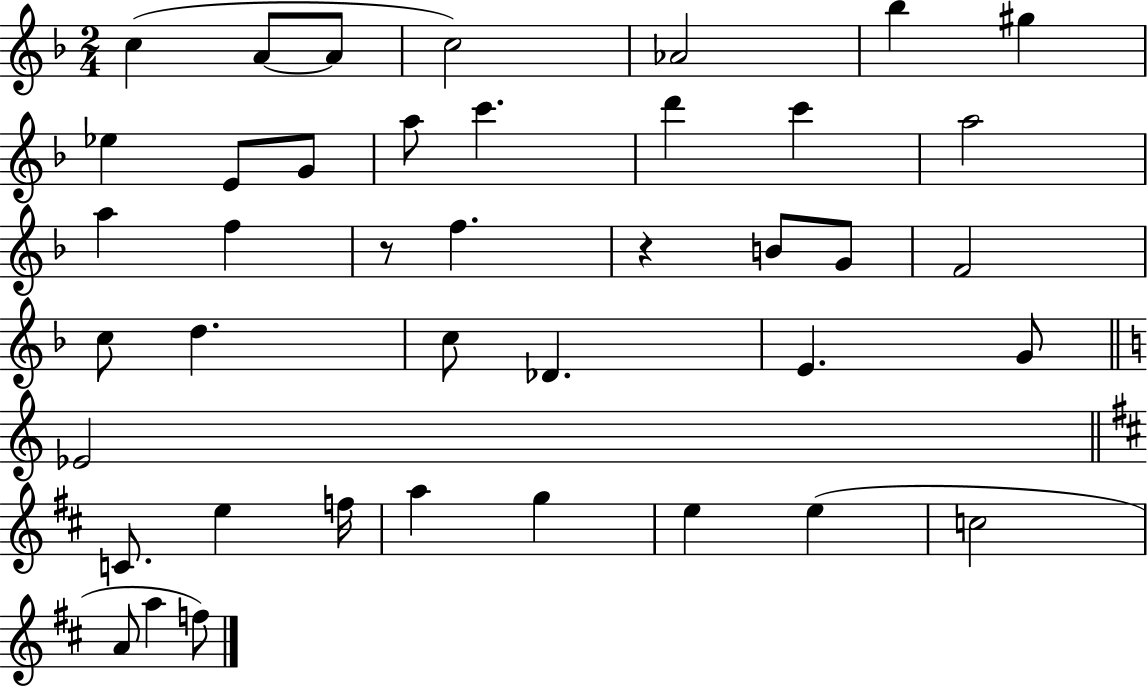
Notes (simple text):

C5/q A4/e A4/e C5/h Ab4/h Bb5/q G#5/q Eb5/q E4/e G4/e A5/e C6/q. D6/q C6/q A5/h A5/q F5/q R/e F5/q. R/q B4/e G4/e F4/h C5/e D5/q. C5/e Db4/q. E4/q. G4/e Eb4/h C4/e. E5/q F5/s A5/q G5/q E5/q E5/q C5/h A4/e A5/q F5/e